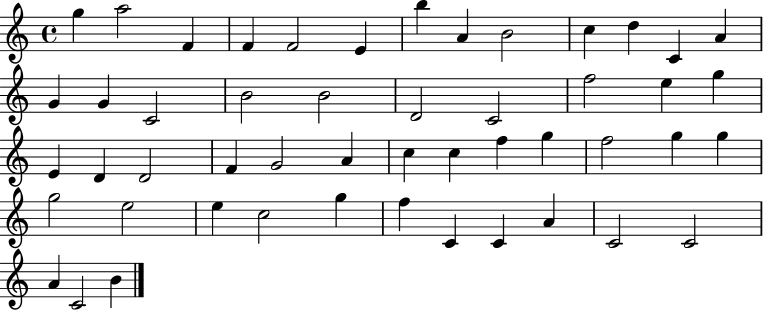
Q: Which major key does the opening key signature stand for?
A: C major